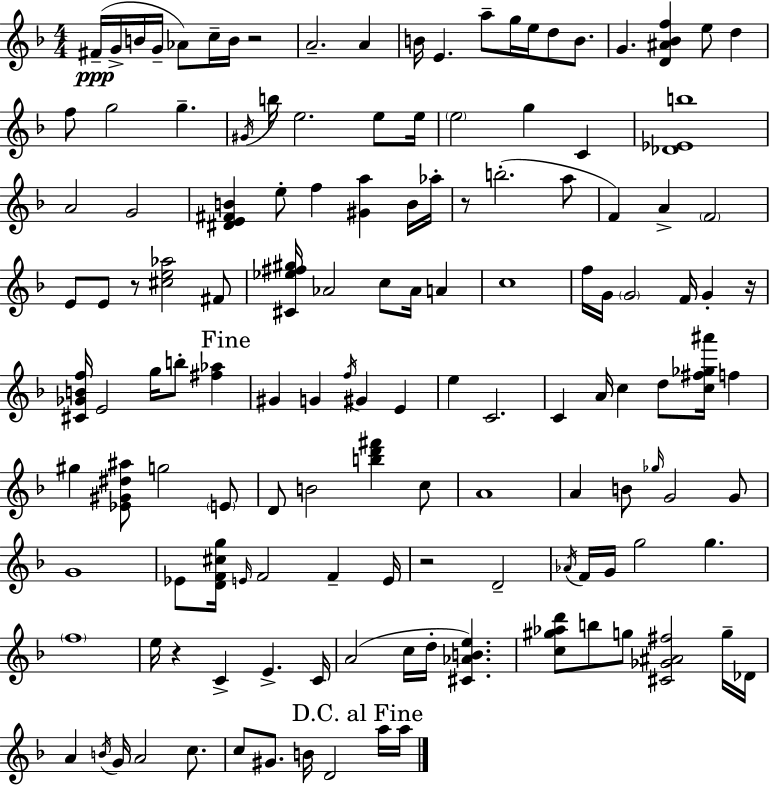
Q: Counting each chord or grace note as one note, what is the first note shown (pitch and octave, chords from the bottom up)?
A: F#4